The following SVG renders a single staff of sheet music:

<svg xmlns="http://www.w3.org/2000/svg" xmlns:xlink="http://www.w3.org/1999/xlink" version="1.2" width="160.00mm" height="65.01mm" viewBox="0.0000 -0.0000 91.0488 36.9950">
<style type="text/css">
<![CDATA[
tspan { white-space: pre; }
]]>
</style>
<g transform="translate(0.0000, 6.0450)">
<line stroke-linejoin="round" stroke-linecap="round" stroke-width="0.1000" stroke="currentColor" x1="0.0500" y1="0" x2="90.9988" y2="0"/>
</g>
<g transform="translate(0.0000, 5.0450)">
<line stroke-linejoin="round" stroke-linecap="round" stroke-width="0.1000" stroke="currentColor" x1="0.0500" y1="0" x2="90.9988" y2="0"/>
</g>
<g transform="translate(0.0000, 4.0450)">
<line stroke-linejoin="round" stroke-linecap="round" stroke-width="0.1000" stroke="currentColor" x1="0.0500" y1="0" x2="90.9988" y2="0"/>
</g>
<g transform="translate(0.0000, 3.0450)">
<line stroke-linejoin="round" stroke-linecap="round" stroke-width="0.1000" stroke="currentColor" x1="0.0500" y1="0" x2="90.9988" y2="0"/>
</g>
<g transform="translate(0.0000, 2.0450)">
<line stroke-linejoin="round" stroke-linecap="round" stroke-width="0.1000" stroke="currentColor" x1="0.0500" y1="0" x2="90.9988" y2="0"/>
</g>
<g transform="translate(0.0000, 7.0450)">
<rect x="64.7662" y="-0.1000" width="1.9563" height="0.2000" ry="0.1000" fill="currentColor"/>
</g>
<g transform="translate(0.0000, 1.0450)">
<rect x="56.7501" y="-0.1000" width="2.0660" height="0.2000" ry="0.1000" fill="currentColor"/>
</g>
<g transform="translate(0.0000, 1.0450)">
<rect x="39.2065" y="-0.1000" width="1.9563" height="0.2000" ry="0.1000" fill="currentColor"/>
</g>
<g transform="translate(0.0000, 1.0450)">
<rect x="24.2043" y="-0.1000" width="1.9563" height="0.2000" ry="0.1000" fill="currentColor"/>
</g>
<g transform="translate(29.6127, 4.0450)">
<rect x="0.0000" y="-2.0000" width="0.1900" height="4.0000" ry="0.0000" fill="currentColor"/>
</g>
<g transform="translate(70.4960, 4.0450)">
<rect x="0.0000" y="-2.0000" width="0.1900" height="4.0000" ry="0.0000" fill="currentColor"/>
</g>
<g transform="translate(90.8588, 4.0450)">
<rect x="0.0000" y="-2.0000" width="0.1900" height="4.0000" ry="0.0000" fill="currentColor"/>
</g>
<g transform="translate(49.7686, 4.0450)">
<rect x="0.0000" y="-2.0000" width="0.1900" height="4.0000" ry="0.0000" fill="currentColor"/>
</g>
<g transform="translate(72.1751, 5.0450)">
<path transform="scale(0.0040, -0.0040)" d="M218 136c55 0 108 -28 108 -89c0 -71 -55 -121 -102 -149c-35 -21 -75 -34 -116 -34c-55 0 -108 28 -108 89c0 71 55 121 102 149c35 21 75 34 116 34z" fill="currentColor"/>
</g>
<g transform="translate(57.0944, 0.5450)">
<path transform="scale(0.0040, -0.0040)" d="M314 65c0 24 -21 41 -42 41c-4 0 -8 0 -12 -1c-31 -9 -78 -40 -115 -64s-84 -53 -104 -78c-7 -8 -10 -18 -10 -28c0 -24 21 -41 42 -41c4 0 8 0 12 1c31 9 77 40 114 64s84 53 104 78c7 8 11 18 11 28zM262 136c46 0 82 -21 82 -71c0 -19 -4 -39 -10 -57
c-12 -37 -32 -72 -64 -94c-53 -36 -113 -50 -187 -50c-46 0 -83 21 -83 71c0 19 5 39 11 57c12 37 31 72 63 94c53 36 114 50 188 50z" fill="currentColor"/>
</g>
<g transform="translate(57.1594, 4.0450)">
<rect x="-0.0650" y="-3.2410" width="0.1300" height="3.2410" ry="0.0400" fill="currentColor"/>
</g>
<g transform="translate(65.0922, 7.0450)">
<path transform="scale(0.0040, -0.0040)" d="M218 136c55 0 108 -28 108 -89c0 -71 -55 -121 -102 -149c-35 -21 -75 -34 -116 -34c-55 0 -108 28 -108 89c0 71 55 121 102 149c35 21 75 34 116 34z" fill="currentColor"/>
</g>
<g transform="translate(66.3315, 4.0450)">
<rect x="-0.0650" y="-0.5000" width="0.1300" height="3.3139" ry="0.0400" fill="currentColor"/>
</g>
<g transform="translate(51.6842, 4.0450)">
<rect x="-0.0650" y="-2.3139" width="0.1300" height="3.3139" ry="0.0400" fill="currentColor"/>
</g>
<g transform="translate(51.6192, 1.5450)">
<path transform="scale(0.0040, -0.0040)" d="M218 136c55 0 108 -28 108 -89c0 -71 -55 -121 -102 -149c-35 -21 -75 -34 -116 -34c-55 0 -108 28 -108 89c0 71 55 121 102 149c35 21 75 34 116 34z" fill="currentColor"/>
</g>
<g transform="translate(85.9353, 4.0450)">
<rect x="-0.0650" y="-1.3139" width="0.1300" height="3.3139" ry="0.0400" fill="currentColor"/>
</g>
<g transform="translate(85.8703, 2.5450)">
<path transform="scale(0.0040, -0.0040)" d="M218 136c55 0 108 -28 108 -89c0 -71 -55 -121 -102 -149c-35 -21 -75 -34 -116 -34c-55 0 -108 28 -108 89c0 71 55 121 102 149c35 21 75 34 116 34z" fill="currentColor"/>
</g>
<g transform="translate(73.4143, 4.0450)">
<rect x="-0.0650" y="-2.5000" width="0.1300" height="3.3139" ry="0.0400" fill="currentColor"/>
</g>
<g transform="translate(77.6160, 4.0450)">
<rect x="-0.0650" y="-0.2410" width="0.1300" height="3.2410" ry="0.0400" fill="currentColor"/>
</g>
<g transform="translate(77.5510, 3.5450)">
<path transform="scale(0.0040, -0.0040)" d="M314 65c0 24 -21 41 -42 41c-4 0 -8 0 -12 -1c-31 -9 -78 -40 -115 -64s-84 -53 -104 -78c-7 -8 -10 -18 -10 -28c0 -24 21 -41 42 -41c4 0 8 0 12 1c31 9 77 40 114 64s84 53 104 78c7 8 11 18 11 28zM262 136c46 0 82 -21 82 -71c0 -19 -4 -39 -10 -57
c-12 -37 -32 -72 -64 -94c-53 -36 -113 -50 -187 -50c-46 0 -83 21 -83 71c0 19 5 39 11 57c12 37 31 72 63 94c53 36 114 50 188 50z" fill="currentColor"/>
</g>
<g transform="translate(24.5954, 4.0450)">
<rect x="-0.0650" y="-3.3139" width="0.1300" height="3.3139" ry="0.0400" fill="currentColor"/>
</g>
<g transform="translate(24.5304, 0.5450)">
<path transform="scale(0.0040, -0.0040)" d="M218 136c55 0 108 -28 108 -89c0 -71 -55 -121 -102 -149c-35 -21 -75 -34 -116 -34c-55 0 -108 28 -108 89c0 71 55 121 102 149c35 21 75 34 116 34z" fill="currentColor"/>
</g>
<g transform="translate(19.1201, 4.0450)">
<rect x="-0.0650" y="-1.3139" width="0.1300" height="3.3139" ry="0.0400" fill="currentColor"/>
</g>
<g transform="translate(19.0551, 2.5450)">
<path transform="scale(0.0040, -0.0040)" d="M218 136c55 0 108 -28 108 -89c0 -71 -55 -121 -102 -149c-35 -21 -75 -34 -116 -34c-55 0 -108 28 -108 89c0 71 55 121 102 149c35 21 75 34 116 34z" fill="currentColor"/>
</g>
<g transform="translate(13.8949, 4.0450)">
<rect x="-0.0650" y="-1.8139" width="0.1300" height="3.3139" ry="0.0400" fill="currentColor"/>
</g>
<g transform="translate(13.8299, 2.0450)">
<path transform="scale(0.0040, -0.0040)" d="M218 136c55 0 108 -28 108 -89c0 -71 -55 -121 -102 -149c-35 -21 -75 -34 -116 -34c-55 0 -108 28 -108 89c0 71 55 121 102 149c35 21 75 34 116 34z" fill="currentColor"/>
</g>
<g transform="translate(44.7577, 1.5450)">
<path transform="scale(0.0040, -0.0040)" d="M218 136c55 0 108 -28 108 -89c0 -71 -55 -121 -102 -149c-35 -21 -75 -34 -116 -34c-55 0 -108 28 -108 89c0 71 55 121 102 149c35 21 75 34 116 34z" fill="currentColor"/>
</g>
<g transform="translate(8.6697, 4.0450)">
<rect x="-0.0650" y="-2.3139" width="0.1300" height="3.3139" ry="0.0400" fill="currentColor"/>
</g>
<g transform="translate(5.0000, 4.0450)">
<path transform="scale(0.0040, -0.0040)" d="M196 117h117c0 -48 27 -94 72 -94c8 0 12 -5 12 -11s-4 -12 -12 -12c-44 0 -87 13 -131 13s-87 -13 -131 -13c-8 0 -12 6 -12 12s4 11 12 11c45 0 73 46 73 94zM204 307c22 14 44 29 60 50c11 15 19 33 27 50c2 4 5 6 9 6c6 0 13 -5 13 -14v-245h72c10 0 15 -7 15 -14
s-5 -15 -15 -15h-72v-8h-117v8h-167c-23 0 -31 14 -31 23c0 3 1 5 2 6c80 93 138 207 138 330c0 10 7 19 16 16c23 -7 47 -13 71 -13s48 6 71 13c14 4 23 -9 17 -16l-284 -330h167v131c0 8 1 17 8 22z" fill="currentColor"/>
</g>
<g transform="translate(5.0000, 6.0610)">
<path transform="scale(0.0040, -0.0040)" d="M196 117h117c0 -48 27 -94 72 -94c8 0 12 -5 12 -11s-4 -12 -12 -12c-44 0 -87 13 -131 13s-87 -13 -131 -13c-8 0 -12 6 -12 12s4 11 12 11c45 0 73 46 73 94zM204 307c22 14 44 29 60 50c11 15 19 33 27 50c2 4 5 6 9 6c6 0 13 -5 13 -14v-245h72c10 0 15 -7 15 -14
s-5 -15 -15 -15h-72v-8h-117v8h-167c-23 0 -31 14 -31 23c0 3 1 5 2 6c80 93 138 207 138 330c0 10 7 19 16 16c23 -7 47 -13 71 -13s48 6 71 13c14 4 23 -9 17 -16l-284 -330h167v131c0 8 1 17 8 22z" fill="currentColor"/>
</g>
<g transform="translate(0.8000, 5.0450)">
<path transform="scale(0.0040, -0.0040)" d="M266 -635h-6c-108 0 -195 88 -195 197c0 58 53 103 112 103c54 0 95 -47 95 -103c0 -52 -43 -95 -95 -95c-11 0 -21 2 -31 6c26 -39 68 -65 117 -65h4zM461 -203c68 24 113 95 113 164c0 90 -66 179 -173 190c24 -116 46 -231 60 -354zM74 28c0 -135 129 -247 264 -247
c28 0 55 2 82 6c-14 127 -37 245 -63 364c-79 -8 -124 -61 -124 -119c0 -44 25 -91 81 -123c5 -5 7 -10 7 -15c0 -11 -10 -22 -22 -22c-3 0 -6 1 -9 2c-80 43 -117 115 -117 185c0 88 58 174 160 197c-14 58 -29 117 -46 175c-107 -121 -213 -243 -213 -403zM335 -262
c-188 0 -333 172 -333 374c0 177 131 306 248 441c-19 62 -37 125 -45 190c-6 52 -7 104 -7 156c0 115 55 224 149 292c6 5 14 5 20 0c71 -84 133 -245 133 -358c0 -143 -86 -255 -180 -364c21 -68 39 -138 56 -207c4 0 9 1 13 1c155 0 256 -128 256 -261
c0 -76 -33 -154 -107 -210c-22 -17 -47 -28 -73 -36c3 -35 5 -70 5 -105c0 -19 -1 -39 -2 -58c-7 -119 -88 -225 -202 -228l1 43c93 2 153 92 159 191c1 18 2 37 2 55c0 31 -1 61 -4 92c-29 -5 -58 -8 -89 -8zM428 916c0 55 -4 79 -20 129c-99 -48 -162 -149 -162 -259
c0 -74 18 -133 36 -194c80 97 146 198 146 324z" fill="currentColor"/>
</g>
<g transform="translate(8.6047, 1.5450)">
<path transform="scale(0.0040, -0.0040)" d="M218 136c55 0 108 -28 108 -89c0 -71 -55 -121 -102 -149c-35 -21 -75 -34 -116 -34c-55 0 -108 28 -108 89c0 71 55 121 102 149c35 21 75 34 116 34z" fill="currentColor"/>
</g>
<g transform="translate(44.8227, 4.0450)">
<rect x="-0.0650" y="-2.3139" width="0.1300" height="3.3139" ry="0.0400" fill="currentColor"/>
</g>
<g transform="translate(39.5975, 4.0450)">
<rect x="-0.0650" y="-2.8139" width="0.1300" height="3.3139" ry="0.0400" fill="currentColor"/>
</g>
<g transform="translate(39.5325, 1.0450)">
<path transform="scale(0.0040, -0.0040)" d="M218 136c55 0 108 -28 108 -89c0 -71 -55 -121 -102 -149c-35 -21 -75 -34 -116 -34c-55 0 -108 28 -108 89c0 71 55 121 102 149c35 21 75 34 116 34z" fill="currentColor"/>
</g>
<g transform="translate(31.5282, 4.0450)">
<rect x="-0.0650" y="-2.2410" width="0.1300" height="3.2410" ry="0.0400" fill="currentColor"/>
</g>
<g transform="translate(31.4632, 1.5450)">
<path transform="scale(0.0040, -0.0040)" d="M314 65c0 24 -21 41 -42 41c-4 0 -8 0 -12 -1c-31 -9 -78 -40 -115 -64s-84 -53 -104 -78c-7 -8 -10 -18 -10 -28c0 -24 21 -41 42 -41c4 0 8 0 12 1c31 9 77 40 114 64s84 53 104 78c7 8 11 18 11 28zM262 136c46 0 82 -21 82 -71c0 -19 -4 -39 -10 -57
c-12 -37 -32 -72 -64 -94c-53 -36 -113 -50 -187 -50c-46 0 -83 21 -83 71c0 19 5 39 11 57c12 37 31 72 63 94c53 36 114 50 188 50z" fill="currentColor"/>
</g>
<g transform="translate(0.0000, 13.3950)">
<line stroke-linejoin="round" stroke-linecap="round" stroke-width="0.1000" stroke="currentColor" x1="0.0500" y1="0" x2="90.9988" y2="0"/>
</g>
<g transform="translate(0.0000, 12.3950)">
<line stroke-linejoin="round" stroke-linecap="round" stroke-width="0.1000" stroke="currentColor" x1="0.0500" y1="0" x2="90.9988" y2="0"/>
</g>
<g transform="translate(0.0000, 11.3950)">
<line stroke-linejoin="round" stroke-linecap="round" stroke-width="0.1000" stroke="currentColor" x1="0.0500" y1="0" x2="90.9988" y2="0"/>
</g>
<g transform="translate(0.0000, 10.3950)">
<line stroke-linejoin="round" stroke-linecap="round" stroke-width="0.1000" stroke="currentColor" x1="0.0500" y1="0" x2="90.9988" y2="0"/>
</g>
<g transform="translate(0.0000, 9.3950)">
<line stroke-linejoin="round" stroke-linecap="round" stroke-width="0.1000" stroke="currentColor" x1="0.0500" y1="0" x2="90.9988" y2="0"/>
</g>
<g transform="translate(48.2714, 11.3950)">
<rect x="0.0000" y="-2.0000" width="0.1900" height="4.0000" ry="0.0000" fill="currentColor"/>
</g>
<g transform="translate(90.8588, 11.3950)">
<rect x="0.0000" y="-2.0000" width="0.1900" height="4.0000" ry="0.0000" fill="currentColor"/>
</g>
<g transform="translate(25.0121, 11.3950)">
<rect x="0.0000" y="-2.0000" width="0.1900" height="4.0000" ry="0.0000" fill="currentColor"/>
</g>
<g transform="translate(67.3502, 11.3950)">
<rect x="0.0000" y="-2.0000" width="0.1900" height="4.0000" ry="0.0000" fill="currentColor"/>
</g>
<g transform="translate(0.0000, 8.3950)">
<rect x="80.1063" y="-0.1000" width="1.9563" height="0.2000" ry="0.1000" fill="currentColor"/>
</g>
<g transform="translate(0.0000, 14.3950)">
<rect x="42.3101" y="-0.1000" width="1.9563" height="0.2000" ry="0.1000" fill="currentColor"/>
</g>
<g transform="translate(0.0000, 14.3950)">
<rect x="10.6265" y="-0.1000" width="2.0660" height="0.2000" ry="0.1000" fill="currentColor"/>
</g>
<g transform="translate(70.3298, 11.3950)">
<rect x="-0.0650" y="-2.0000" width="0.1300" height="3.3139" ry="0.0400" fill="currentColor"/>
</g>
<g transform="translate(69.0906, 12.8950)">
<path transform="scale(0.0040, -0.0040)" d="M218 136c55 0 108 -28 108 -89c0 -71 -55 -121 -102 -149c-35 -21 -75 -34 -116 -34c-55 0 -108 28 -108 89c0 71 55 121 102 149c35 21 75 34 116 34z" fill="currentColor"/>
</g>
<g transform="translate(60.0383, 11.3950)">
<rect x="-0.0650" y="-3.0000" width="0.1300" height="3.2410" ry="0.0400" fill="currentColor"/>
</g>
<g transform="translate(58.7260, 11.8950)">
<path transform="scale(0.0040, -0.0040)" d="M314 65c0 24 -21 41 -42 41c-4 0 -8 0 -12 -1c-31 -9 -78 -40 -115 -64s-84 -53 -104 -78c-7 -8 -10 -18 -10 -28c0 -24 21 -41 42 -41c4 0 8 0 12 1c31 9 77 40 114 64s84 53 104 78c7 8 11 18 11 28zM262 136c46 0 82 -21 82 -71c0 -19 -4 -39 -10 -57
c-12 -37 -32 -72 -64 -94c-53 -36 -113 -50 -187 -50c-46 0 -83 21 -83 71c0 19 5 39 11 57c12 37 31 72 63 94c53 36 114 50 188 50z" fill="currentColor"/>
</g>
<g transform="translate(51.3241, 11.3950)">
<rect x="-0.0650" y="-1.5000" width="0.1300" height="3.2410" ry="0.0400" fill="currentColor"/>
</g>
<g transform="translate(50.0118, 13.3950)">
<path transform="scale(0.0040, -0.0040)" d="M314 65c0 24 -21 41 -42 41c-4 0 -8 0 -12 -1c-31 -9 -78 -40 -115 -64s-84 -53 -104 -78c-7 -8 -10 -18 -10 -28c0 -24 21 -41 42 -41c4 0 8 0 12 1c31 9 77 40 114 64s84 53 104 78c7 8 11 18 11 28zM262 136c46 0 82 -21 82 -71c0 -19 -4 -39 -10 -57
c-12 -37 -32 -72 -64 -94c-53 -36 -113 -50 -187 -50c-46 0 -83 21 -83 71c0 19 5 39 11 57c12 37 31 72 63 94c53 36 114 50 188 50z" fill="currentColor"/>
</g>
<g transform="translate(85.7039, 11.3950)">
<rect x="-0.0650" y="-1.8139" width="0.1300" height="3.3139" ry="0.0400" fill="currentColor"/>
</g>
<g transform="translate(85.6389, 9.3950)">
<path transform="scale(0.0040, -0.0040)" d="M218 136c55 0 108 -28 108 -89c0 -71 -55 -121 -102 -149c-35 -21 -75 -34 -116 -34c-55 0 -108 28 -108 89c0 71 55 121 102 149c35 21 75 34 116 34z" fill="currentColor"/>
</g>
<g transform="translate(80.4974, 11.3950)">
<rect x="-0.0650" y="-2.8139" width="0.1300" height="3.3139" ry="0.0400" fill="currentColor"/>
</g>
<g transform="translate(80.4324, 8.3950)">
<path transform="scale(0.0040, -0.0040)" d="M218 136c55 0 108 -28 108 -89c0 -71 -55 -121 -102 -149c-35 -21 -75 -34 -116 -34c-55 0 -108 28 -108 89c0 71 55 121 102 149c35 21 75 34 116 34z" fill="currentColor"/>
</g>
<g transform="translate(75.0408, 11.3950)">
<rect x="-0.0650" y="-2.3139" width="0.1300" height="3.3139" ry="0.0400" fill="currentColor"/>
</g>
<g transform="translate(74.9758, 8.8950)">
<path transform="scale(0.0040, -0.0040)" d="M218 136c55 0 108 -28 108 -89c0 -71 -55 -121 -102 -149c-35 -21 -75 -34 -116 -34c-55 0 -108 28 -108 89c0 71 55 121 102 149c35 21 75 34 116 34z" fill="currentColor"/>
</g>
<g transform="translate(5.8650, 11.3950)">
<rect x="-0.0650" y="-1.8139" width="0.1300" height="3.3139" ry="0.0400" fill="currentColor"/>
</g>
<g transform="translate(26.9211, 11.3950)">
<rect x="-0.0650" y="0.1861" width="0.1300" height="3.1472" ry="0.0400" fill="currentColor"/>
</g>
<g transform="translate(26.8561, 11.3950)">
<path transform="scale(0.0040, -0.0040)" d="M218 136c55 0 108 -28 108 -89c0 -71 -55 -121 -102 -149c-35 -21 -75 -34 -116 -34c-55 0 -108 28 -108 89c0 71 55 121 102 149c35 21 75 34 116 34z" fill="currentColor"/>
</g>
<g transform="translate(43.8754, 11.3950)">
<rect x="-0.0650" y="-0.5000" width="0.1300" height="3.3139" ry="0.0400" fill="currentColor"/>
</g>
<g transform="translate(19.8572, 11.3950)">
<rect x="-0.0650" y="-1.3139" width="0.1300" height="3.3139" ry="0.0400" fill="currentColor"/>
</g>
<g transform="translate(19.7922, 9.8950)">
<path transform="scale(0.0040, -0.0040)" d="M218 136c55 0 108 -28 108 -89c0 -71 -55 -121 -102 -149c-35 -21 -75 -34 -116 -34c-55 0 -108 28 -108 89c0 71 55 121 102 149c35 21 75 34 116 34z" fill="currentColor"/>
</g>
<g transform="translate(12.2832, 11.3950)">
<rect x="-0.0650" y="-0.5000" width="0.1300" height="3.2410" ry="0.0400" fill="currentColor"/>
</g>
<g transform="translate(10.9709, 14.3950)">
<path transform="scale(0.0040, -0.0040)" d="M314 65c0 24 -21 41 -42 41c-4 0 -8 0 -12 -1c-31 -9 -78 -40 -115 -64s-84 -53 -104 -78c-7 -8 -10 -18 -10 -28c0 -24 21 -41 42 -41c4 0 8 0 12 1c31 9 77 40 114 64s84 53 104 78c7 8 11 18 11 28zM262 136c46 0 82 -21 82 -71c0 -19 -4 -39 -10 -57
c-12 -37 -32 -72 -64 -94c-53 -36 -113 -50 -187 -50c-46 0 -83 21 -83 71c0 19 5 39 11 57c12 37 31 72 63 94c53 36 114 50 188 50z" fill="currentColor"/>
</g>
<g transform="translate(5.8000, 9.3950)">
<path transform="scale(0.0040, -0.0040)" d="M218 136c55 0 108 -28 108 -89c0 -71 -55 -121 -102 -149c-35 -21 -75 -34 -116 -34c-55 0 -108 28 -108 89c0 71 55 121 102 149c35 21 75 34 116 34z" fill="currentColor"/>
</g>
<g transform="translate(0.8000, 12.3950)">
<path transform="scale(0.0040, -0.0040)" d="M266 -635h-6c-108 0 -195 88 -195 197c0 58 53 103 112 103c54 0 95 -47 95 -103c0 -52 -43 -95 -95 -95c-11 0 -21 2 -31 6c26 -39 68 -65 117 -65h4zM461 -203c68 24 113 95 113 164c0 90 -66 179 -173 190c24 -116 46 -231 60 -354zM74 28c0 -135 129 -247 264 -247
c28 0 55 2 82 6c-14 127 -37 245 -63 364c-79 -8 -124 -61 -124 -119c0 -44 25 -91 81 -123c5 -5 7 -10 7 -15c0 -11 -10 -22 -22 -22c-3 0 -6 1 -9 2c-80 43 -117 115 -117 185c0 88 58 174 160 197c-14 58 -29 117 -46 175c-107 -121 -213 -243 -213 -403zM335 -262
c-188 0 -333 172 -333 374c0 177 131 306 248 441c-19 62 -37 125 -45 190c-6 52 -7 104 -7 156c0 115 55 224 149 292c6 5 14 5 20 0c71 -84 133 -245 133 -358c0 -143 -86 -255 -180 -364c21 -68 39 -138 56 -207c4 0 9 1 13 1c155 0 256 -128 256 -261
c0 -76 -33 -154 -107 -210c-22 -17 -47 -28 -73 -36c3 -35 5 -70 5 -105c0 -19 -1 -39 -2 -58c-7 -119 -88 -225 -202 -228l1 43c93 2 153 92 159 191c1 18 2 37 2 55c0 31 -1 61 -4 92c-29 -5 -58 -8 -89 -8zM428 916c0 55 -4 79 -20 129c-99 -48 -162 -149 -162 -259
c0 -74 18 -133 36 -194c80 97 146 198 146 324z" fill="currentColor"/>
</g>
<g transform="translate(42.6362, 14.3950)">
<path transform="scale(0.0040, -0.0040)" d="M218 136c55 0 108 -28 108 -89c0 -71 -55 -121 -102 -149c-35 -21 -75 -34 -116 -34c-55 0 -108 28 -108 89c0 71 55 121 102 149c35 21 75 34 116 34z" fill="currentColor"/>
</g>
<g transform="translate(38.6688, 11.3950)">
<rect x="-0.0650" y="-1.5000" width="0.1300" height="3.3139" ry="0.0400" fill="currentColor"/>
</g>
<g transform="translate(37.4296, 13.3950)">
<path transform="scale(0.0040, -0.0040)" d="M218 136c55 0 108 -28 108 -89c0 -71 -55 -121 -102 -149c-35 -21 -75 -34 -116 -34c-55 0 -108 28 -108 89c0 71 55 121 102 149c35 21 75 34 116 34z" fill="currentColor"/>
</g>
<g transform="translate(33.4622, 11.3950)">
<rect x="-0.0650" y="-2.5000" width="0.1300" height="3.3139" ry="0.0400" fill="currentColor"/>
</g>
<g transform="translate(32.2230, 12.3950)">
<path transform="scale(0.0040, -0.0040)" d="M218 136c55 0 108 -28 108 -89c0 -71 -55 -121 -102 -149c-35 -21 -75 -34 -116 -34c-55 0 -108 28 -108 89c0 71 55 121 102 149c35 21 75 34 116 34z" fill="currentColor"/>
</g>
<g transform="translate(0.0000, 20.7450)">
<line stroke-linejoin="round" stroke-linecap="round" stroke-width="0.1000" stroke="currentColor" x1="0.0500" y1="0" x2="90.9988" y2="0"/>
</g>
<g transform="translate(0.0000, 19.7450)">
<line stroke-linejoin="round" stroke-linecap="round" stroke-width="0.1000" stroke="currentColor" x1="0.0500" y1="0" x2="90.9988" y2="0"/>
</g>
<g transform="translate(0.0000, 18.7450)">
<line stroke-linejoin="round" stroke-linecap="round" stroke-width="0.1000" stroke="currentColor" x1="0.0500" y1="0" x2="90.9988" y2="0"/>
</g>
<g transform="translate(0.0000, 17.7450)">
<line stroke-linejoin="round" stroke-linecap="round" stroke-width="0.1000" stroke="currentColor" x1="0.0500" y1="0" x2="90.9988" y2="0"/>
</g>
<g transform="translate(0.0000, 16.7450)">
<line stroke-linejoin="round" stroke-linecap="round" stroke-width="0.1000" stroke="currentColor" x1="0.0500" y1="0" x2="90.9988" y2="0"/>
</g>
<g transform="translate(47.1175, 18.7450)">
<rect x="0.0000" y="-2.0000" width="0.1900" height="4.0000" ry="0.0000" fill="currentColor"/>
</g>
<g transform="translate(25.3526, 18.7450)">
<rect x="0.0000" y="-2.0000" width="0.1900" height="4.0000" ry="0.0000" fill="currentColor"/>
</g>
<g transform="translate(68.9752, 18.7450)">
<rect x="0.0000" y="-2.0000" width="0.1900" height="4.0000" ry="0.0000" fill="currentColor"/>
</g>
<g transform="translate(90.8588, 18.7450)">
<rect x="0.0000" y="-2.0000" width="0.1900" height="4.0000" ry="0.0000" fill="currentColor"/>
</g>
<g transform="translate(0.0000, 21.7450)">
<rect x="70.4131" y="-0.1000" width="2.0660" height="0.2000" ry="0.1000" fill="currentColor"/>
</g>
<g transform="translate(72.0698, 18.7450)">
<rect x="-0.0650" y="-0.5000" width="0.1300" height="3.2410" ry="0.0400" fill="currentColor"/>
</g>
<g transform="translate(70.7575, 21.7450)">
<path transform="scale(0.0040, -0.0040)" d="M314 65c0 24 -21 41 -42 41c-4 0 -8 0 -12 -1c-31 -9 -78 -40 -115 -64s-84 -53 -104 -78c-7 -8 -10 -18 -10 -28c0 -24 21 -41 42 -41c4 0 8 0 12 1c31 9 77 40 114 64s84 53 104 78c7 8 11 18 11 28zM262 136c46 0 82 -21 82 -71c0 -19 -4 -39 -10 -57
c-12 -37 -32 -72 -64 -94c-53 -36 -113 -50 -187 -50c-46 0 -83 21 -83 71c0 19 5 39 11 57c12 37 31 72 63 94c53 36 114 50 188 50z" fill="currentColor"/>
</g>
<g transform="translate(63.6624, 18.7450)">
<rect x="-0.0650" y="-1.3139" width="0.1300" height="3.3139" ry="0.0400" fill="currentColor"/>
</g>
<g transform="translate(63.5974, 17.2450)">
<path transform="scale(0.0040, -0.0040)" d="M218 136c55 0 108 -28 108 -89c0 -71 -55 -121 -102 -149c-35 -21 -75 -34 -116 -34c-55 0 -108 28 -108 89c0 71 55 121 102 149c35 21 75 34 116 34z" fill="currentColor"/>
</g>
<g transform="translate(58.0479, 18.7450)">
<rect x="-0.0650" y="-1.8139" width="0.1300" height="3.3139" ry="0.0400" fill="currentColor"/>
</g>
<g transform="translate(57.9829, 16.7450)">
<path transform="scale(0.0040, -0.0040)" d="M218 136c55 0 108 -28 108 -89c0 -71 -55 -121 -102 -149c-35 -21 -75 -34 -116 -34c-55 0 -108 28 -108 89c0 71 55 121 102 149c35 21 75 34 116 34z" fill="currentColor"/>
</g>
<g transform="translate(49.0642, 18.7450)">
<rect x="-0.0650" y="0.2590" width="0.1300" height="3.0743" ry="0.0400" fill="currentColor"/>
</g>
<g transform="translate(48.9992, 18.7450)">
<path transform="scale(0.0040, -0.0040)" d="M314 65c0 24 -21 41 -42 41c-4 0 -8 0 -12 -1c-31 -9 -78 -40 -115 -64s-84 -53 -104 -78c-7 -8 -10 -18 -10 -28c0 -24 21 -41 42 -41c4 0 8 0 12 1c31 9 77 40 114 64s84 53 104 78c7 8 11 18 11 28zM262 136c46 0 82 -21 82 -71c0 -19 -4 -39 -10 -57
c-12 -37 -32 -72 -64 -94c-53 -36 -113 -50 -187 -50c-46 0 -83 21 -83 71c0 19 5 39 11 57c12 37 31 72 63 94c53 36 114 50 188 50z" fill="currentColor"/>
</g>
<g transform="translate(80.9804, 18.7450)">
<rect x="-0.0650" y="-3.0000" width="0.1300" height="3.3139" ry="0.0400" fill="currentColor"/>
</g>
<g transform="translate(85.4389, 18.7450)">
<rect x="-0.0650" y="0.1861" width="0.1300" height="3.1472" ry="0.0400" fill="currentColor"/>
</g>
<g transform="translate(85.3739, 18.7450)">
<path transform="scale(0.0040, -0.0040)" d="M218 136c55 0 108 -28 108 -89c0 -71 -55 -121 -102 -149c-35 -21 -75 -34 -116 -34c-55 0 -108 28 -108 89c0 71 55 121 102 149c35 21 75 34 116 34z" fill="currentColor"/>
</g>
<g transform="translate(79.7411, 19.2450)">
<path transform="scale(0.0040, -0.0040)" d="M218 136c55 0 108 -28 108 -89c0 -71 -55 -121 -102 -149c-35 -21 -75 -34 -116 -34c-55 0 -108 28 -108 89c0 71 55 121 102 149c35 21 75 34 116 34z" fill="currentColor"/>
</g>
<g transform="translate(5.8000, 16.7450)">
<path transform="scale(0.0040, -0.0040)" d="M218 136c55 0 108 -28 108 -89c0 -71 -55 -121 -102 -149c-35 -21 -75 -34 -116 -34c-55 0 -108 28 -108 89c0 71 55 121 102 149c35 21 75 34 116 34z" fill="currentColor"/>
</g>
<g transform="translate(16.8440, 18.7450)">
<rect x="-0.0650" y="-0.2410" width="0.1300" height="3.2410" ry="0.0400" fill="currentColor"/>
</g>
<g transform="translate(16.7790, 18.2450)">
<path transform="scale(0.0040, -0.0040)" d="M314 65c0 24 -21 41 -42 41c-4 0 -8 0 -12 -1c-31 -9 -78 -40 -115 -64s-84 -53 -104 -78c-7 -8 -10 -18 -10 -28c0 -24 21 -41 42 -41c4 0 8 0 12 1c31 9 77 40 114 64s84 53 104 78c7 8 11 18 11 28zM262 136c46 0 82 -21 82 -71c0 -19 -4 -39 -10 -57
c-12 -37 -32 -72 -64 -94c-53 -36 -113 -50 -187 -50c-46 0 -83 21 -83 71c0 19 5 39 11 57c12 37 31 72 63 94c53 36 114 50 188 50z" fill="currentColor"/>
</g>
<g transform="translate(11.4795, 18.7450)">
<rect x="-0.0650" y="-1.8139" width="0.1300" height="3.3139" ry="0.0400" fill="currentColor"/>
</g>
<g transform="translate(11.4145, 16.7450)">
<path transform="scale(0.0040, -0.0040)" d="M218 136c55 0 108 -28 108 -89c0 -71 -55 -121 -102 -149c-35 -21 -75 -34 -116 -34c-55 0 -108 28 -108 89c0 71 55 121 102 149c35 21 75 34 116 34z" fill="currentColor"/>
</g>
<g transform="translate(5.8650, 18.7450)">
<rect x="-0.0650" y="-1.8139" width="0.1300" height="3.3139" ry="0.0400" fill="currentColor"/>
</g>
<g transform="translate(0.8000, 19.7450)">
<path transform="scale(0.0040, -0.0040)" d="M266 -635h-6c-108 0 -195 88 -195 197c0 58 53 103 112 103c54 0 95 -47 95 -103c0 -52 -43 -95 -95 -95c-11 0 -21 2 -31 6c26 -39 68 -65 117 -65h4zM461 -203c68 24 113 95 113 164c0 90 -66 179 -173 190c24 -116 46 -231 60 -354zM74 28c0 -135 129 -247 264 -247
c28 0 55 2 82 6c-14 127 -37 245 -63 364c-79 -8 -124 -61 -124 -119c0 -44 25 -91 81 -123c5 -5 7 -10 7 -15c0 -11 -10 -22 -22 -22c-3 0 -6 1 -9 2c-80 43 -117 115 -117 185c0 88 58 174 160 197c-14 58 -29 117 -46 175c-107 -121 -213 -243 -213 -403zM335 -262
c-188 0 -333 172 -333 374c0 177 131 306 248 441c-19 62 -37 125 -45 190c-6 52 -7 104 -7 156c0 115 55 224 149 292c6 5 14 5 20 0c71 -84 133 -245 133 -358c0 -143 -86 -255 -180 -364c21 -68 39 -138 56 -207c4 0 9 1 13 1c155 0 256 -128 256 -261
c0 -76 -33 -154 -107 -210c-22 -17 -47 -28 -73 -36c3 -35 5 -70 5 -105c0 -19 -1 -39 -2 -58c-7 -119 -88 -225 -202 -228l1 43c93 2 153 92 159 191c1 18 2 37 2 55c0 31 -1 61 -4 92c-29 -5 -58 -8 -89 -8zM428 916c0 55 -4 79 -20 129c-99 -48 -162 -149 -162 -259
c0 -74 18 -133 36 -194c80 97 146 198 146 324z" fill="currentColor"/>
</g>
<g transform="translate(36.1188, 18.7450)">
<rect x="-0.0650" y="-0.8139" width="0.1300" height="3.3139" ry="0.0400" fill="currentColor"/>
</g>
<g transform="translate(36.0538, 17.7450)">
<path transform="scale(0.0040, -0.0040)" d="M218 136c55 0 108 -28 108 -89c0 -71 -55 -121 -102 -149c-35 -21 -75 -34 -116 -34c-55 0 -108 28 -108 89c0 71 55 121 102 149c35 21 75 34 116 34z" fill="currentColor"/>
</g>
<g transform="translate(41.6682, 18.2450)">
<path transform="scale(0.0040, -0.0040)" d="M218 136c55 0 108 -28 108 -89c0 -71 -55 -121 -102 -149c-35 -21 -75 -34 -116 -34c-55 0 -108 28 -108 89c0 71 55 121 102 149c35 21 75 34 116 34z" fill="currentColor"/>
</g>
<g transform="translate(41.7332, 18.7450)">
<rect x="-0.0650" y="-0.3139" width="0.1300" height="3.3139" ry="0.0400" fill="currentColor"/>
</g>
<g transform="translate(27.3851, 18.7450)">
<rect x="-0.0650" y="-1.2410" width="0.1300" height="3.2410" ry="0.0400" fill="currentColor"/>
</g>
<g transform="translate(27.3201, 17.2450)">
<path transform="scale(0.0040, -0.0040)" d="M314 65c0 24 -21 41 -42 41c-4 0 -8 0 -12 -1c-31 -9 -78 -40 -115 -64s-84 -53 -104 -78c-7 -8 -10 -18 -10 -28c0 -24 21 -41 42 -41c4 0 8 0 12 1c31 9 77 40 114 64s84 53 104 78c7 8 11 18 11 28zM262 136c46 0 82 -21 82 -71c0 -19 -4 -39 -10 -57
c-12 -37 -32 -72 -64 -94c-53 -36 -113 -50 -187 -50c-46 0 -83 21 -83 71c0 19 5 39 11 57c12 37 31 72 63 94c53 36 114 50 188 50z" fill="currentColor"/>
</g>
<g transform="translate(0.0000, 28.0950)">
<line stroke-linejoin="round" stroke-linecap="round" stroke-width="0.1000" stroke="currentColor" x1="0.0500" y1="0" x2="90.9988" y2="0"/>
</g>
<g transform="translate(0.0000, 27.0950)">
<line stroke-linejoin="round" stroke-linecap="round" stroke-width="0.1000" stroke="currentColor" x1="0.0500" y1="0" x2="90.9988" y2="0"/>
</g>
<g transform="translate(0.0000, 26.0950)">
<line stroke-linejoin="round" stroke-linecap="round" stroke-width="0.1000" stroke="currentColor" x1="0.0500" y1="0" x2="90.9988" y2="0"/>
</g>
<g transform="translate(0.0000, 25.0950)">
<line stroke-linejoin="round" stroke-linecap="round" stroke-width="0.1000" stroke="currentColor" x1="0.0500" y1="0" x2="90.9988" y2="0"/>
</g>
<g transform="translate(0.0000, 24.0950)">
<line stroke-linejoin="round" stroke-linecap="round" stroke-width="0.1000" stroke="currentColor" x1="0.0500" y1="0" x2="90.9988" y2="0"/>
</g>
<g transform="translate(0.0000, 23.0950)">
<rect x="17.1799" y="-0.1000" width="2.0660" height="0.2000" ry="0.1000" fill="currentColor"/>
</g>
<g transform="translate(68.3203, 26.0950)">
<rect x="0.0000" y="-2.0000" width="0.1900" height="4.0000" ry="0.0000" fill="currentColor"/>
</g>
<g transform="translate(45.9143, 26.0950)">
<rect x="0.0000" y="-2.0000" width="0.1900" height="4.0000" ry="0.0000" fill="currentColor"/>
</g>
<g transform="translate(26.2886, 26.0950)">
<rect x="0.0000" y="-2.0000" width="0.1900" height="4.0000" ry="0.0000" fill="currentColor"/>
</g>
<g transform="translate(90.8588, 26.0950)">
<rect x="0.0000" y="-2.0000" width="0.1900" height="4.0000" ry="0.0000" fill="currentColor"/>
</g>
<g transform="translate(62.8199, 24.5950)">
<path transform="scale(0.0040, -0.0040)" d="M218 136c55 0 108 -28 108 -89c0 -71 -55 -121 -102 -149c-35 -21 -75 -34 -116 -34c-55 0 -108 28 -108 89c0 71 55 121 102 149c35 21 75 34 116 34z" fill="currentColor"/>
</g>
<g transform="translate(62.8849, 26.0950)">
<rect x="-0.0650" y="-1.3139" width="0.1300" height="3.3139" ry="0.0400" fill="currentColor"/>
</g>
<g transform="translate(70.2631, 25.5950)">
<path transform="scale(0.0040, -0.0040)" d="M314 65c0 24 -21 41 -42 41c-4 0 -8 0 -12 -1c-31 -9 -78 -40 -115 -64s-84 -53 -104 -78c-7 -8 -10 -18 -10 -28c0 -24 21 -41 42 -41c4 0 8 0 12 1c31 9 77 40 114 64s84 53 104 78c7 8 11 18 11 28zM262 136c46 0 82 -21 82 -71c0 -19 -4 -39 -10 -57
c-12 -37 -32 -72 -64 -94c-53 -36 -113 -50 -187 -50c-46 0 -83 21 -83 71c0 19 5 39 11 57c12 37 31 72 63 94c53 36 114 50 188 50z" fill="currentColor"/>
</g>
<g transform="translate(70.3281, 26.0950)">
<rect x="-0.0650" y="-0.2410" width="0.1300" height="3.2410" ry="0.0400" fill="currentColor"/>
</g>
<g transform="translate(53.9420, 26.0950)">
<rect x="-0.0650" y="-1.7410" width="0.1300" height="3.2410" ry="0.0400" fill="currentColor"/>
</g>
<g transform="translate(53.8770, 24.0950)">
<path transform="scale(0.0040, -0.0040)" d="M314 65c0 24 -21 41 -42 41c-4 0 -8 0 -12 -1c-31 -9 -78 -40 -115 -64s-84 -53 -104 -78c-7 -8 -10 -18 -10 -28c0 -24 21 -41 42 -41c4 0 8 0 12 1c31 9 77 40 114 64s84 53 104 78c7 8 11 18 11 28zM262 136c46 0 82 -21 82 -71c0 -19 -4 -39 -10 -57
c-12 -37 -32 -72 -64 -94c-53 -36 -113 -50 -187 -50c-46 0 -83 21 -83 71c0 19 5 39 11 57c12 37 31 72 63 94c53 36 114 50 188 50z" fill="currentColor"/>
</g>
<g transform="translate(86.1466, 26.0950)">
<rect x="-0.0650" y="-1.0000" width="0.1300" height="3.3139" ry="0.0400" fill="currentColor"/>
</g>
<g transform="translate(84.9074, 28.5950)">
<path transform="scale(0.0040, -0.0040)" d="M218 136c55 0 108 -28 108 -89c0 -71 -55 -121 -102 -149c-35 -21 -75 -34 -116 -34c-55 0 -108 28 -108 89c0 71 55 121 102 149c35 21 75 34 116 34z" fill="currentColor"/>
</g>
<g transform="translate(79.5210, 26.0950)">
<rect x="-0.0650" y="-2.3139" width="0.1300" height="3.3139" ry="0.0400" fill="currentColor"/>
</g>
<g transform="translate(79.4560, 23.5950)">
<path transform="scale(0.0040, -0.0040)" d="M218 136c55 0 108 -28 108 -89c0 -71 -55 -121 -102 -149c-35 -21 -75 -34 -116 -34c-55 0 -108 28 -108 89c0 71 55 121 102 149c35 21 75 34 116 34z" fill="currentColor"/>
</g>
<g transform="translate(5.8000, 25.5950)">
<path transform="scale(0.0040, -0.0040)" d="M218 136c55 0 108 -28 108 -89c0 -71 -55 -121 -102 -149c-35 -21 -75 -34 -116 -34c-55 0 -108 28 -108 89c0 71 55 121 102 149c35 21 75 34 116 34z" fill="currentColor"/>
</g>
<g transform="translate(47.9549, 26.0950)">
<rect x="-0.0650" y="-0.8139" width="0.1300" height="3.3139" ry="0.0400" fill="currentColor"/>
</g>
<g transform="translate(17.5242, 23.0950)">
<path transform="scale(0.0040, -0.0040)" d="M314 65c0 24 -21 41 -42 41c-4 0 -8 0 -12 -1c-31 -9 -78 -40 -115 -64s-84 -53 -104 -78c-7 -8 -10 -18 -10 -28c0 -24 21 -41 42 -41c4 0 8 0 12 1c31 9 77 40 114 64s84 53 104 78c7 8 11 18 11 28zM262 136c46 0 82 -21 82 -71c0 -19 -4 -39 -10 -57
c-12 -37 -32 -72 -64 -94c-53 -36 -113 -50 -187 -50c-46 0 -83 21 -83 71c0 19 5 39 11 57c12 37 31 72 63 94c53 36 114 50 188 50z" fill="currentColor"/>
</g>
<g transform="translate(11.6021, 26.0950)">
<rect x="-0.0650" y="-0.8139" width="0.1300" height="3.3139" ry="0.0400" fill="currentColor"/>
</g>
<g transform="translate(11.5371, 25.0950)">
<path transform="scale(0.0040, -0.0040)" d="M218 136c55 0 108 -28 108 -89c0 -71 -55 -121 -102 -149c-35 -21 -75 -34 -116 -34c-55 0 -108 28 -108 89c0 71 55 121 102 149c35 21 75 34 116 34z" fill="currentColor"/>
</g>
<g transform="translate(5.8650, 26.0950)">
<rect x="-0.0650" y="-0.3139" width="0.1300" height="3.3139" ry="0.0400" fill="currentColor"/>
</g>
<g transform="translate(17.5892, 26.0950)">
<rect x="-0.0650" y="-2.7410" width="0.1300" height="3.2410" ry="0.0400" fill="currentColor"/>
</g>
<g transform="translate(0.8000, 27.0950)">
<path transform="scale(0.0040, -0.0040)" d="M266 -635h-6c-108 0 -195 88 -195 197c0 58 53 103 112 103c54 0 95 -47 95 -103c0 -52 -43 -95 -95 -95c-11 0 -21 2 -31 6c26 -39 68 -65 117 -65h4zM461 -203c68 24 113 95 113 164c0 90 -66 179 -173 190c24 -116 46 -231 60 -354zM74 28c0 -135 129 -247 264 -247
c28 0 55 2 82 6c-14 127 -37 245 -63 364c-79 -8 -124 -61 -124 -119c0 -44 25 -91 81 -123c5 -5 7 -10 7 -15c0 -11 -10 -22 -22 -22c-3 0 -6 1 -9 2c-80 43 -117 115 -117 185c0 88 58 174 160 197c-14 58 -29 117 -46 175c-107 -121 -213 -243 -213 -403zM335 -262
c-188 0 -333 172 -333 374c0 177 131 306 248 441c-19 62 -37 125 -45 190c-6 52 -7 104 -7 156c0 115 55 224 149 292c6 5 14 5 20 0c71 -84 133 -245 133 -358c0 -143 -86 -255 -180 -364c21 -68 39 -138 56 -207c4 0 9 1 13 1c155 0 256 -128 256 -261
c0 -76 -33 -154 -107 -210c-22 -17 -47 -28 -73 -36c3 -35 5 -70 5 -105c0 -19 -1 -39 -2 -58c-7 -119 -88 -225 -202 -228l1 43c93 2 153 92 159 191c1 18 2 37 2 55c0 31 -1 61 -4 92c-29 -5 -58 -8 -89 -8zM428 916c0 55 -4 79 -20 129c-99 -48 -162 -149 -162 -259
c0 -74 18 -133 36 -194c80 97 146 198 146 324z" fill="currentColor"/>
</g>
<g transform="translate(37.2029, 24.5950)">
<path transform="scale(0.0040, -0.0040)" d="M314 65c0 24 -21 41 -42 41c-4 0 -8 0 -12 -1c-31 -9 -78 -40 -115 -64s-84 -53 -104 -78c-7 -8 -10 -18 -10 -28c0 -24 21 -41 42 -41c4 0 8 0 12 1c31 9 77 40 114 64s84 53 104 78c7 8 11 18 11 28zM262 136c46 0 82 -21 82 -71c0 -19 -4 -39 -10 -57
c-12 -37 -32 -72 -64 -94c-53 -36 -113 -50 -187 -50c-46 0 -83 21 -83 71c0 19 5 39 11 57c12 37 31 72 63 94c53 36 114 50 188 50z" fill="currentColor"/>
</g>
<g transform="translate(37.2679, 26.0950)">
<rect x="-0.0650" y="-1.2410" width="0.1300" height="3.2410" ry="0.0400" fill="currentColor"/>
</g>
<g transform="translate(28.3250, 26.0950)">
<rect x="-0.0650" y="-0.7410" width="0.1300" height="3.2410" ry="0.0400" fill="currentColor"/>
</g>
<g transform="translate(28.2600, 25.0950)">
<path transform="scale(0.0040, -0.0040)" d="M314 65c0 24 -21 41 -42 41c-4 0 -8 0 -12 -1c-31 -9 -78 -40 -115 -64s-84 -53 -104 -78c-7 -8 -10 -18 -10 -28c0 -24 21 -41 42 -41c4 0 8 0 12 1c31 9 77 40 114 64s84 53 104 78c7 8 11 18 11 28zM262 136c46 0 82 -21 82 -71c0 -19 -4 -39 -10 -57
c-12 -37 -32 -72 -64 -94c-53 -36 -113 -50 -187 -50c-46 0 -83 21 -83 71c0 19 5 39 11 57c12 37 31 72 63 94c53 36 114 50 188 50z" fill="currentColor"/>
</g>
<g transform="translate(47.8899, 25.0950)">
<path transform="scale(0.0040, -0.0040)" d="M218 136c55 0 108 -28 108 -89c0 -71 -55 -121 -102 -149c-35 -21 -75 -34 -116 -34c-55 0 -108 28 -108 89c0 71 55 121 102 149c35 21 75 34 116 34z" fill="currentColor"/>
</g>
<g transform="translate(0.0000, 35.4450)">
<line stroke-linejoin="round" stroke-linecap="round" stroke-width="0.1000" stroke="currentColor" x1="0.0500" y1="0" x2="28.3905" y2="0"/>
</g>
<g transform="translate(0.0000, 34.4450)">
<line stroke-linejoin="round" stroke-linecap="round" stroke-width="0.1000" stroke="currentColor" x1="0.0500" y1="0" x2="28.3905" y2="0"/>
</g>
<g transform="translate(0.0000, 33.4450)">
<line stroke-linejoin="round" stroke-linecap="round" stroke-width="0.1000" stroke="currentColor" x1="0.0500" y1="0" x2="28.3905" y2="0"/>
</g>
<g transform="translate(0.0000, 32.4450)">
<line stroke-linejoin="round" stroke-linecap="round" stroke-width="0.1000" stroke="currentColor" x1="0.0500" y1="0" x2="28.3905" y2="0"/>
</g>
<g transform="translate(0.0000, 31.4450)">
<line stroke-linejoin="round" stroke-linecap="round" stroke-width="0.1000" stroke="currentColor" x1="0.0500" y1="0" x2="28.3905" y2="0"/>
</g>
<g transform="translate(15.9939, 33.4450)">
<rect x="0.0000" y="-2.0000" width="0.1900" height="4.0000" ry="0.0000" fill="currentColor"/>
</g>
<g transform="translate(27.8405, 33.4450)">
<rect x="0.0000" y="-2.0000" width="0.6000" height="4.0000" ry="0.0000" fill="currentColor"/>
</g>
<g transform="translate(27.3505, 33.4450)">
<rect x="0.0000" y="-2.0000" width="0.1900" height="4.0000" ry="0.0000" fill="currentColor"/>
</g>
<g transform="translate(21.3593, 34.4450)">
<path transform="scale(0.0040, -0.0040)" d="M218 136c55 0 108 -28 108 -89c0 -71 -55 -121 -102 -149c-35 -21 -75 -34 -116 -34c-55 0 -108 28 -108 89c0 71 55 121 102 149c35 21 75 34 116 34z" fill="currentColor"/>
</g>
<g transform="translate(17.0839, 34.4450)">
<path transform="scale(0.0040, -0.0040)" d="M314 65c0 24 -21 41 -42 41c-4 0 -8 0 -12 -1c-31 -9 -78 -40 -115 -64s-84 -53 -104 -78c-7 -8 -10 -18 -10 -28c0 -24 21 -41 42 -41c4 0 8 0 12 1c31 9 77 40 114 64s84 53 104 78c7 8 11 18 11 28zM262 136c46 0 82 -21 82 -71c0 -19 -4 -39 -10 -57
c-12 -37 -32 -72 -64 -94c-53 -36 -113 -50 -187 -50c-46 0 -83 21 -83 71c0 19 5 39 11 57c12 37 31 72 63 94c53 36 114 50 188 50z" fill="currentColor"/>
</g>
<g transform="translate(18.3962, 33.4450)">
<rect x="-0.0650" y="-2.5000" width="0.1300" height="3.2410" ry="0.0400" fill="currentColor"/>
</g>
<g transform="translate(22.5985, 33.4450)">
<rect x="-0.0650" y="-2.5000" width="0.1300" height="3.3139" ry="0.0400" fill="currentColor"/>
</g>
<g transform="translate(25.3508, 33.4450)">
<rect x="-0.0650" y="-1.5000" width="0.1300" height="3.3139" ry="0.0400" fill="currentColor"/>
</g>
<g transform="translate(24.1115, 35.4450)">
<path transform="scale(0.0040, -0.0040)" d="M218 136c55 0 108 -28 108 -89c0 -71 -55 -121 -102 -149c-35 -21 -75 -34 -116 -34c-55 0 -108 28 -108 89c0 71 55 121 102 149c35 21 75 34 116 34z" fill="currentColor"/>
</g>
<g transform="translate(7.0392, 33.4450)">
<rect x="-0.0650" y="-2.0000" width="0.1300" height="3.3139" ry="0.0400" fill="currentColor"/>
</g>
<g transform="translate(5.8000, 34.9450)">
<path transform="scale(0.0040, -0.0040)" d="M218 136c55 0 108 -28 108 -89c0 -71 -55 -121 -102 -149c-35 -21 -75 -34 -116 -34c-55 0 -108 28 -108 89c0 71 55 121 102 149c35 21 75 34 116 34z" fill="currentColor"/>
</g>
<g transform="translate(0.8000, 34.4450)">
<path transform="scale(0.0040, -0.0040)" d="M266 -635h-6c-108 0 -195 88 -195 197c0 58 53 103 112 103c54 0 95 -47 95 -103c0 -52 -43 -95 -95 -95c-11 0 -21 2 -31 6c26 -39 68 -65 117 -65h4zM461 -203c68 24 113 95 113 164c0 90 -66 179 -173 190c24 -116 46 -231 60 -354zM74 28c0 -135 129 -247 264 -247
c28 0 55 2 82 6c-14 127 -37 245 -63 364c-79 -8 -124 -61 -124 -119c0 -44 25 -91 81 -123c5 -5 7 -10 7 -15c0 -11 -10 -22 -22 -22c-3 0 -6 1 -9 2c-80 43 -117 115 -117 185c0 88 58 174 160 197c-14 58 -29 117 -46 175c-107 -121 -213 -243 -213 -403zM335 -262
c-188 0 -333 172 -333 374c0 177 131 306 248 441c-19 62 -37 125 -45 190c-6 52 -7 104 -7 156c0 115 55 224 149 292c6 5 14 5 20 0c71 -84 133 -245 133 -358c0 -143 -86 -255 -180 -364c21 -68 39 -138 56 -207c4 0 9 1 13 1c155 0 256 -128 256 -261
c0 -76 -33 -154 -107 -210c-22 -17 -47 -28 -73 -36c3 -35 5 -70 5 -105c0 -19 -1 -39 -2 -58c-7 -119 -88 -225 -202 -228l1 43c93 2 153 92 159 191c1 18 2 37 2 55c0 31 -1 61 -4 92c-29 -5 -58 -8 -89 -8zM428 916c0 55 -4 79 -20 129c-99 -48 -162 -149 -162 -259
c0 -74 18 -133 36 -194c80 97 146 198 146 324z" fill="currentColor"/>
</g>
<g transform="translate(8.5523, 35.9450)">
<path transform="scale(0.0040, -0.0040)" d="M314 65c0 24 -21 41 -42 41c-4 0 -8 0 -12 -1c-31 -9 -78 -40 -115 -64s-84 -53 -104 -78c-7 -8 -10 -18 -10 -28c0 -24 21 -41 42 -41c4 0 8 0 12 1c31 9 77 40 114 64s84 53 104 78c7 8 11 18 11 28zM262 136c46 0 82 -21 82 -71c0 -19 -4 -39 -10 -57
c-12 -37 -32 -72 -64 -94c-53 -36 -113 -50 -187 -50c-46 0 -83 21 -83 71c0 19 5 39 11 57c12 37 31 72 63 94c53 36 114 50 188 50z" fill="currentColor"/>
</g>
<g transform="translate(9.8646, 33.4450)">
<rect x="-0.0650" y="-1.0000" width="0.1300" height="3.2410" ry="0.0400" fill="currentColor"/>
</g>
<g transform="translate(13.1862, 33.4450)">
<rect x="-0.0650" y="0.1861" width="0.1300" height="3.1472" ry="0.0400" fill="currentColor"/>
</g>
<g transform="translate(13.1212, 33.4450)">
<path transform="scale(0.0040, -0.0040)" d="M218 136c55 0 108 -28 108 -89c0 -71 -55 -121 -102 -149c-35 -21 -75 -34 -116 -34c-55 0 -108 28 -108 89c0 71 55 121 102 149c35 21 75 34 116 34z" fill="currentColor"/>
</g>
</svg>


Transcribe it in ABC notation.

X:1
T:
M:4/4
L:1/8
K:C
g2 f2 e2 b2 | g4 a2 g2 | g2 b4 C2 | G2 c4 e2 |
f2 C4 e2 | B2 G2 E2 C2 | E4 A4 | F2 g2 a2 f2 |
f2 f2 c4 | e4 d2 c2 | B4 f2 e2 | C4 A2 B2 |
c2 d2 a4 | d4 e4 | d2 f4 e2 | c4 g2 D2 |
F2 D4 B2 | G4 G2 E2 |]